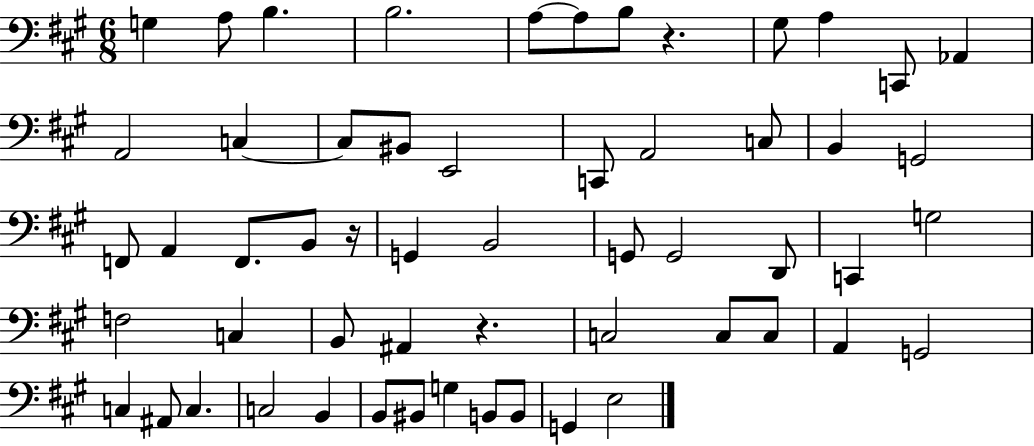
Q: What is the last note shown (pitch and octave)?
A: E3